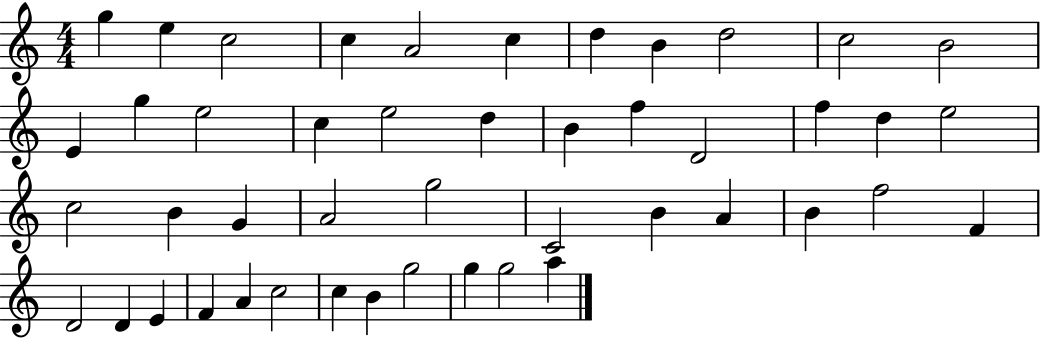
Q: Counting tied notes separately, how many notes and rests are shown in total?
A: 46